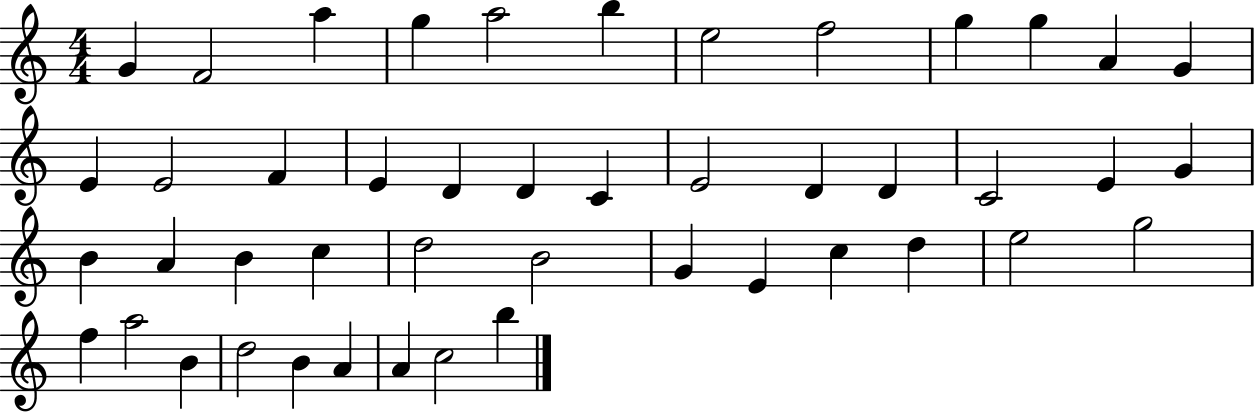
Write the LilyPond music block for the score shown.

{
  \clef treble
  \numericTimeSignature
  \time 4/4
  \key c \major
  g'4 f'2 a''4 | g''4 a''2 b''4 | e''2 f''2 | g''4 g''4 a'4 g'4 | \break e'4 e'2 f'4 | e'4 d'4 d'4 c'4 | e'2 d'4 d'4 | c'2 e'4 g'4 | \break b'4 a'4 b'4 c''4 | d''2 b'2 | g'4 e'4 c''4 d''4 | e''2 g''2 | \break f''4 a''2 b'4 | d''2 b'4 a'4 | a'4 c''2 b''4 | \bar "|."
}